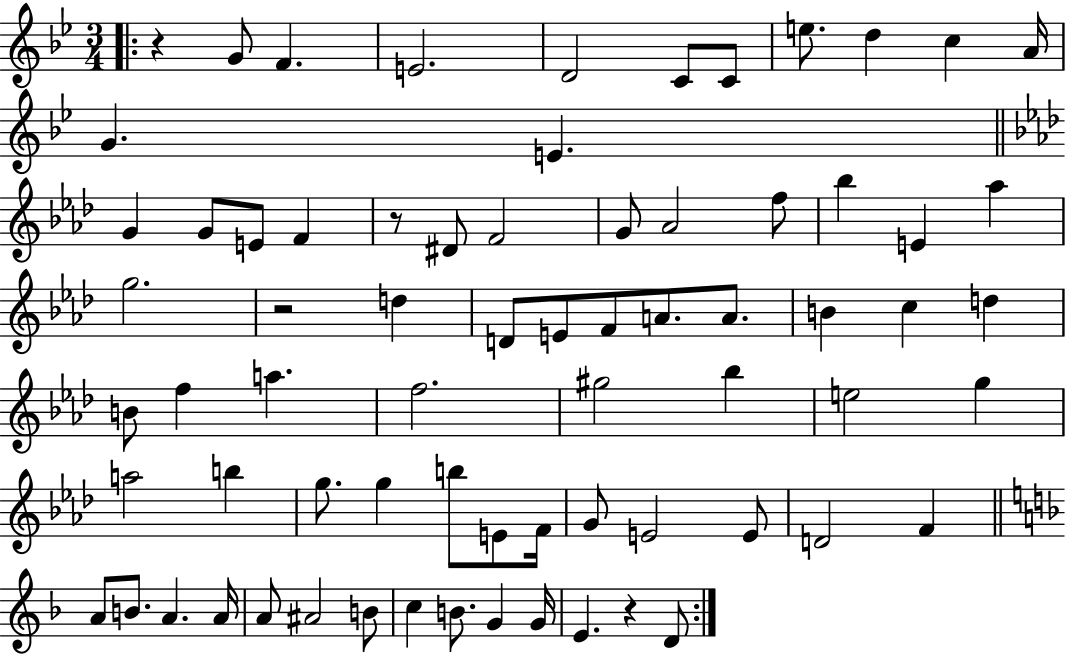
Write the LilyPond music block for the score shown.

{
  \clef treble
  \numericTimeSignature
  \time 3/4
  \key bes \major
  \repeat volta 2 { \bar ".|:" r4 g'8 f'4. | e'2. | d'2 c'8 c'8 | e''8. d''4 c''4 a'16 | \break g'4. e'4. | \bar "||" \break \key f \minor g'4 g'8 e'8 f'4 | r8 dis'8 f'2 | g'8 aes'2 f''8 | bes''4 e'4 aes''4 | \break g''2. | r2 d''4 | d'8 e'8 f'8 a'8. a'8. | b'4 c''4 d''4 | \break b'8 f''4 a''4. | f''2. | gis''2 bes''4 | e''2 g''4 | \break a''2 b''4 | g''8. g''4 b''8 e'8 f'16 | g'8 e'2 e'8 | d'2 f'4 | \break \bar "||" \break \key d \minor a'8 b'8. a'4. a'16 | a'8 ais'2 b'8 | c''4 b'8. g'4 g'16 | e'4. r4 d'8 | \break }
}